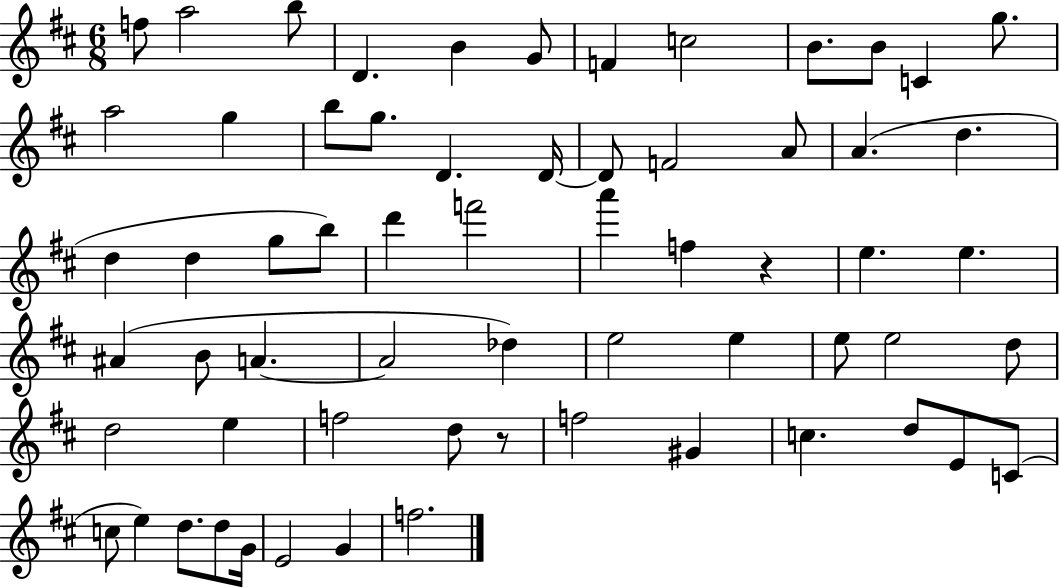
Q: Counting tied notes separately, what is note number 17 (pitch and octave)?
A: D4